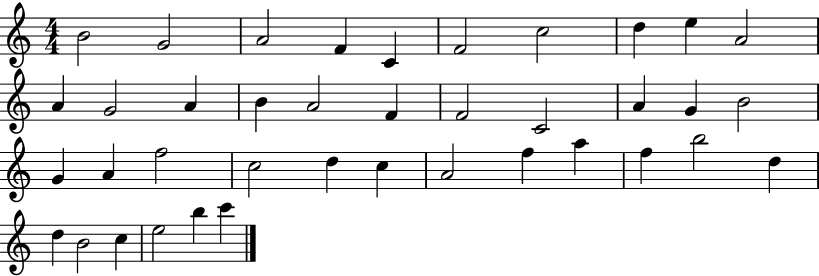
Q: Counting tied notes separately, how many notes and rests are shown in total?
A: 39